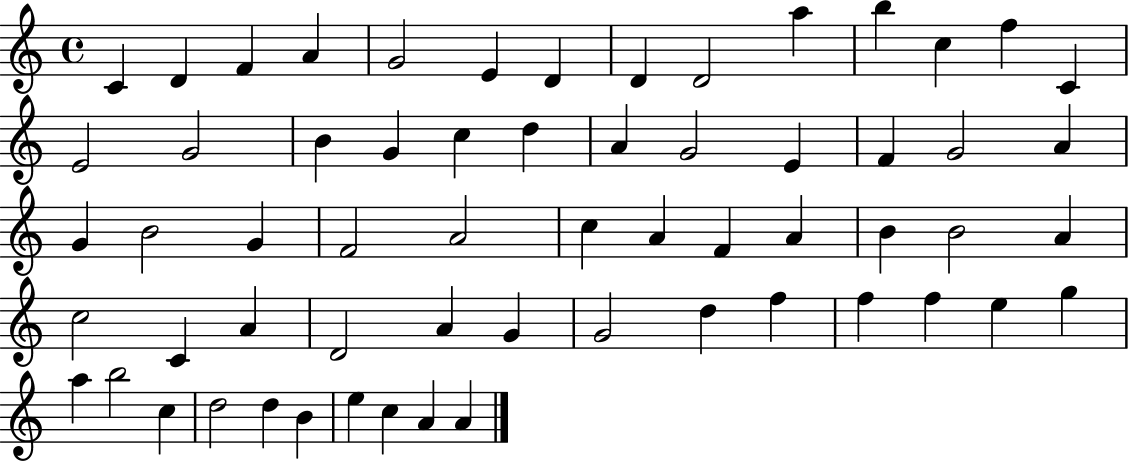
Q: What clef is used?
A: treble